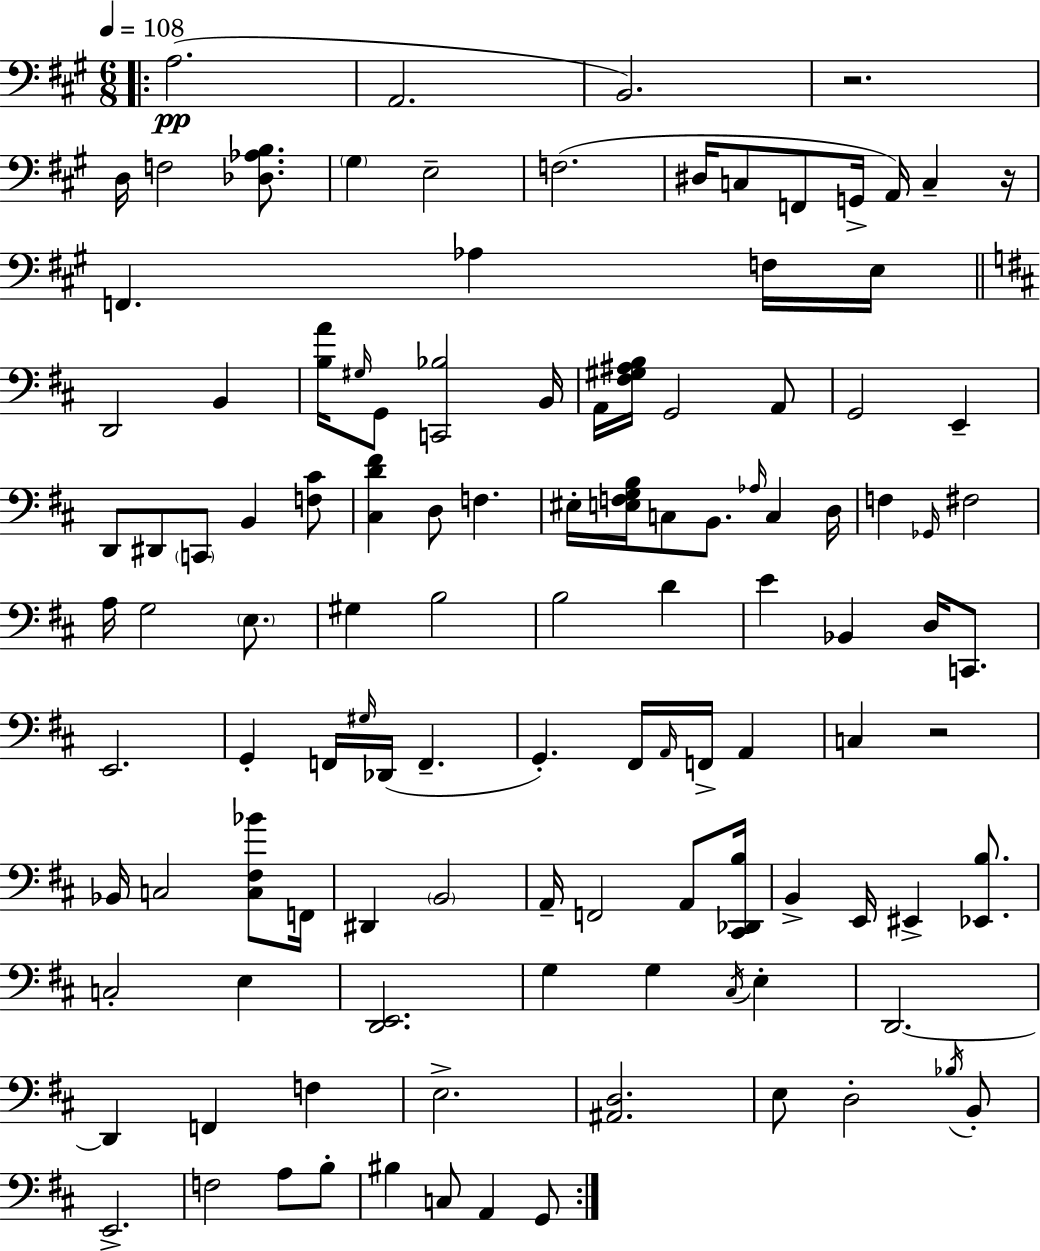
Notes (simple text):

A3/h. A2/h. B2/h. R/h. D3/s F3/h [Db3,Ab3,B3]/e. G#3/q E3/h F3/h. D#3/s C3/e F2/e G2/s A2/s C3/q R/s F2/q. Ab3/q F3/s E3/s D2/h B2/q [B3,A4]/s {G#3/s} G2/e [C2,Bb3]/h B2/s A2/s [F#3,G#3,A#3,B3]/s G2/h A2/e G2/h E2/q D2/e D#2/e C2/e B2/q [F3,C#4]/e [C#3,D4,F#4]/q D3/e F3/q. E#3/s [E3,F3,G3,B3]/s C3/e B2/e. {Ab3/s} C3/q D3/s F3/q {Gb2/s} F#3/h A3/s G3/h E3/e. G#3/q B3/h B3/h D4/q E4/q Bb2/q D3/s C2/e. E2/h. G2/q F2/s {G#3/s} Db2/s F2/q. G2/q. F#2/s {A2/s} F2/s A2/q C3/q R/h Bb2/s C3/h [C3,F#3,Bb4]/e F2/s D#2/q B2/h A2/s F2/h A2/e [C#2,Db2,B3]/s B2/q E2/s E#2/q [Eb2,B3]/e. C3/h E3/q [D2,E2]/h. G3/q G3/q {C#3/s} E3/q D2/h. D2/q F2/q F3/q E3/h. [A#2,D3]/h. E3/e D3/h {Bb3/s} B2/e E2/h. F3/h A3/e B3/e B#3/q C3/e A2/q G2/e